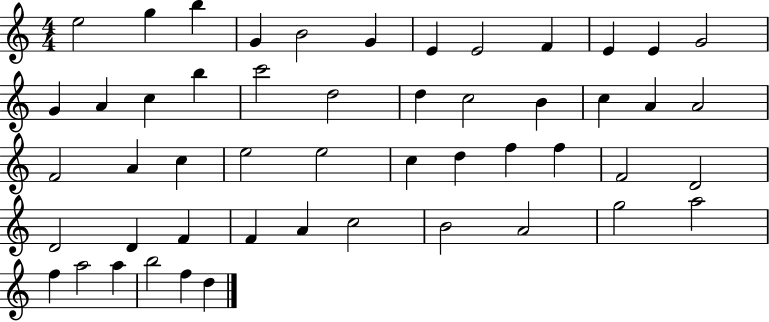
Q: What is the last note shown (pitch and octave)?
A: D5